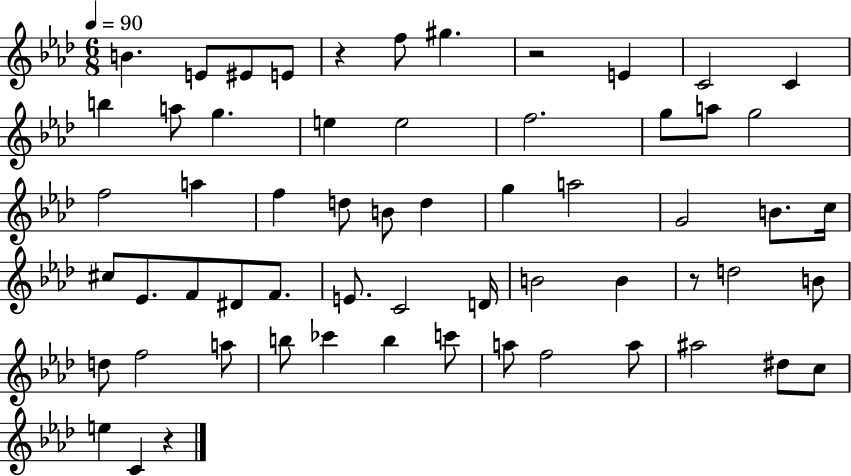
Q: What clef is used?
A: treble